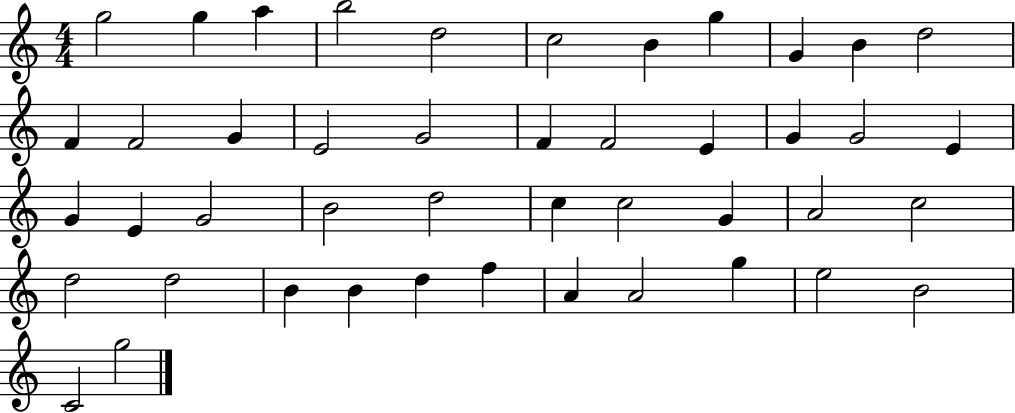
G5/h G5/q A5/q B5/h D5/h C5/h B4/q G5/q G4/q B4/q D5/h F4/q F4/h G4/q E4/h G4/h F4/q F4/h E4/q G4/q G4/h E4/q G4/q E4/q G4/h B4/h D5/h C5/q C5/h G4/q A4/h C5/h D5/h D5/h B4/q B4/q D5/q F5/q A4/q A4/h G5/q E5/h B4/h C4/h G5/h